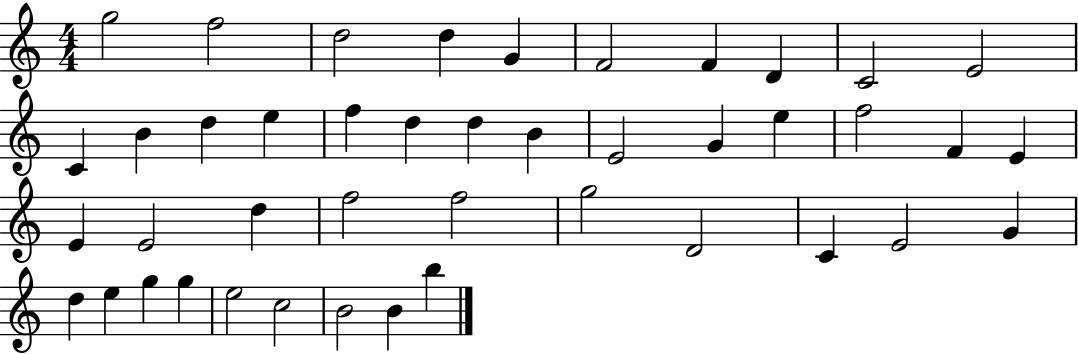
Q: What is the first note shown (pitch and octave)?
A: G5